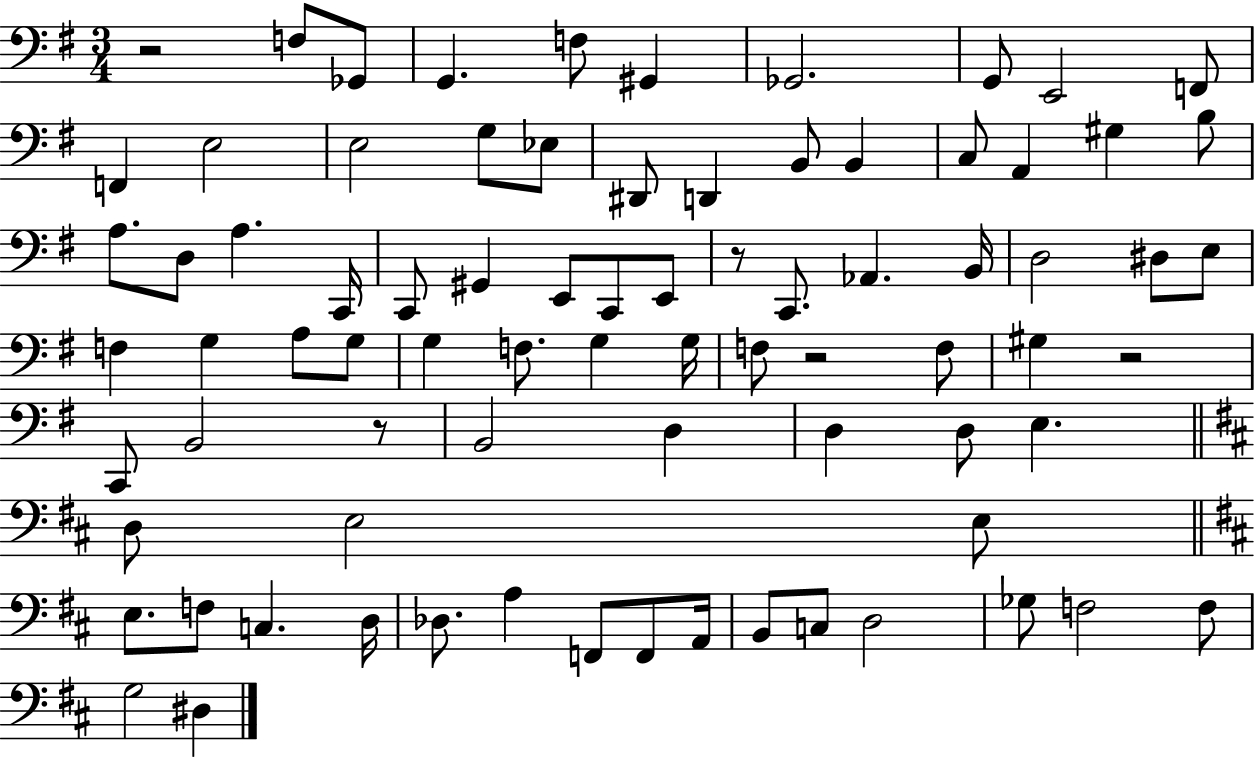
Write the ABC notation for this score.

X:1
T:
M:3/4
L:1/8
K:G clef=bass
z4 =F, _G,, | G,,3 =F, ^G,,2 | _G,,6 | G,, E,,4 =F,, |
=F,,2 E,4 | E,4 G, _E, | ^D,, =D,,2 B,, B,,2 | C, A,,2 ^G,2 B, |
A,3/2 D, A,3 C,,/2 | C,, ^G,,2 E,, C,, E,, | z C,,3/2 _A,,3 B,,/2 | D,4 ^D, E, |
=F,2 G,2 A, G, | G,2 =F,3/2 G,2 G,/2 | =F, z4 =F, | ^G,2 z4 |
C,, B,,4 z | B,,4 D,2 | D,2 D, E,3 ||
K:D clef=bass
D, E,4 E, ||
K:Bm clef=bass
E,3/2 =F, =C,3 D,/2 | _D,3/2 A,2 =F,, =F,, A,,/2 | B,, =C, D,4 | _G, =F,4 =F, |
G,4 ^D,2 |]